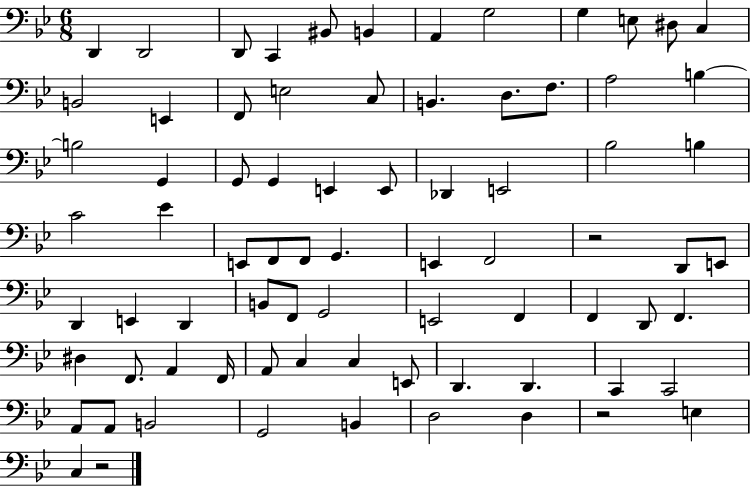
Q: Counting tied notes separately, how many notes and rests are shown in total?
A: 77